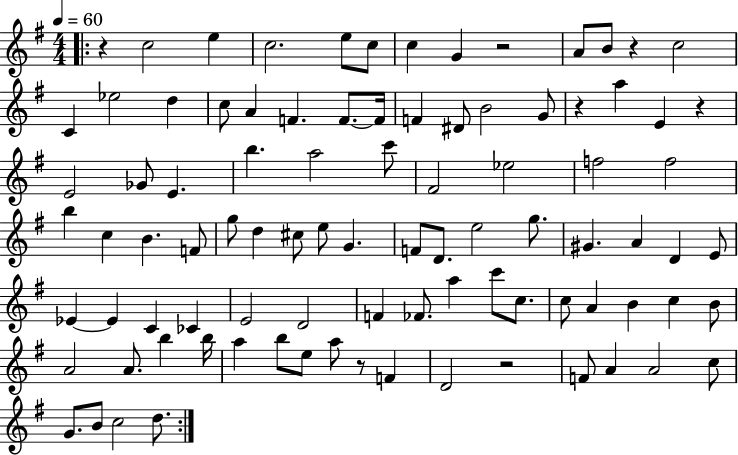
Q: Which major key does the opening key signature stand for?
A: G major